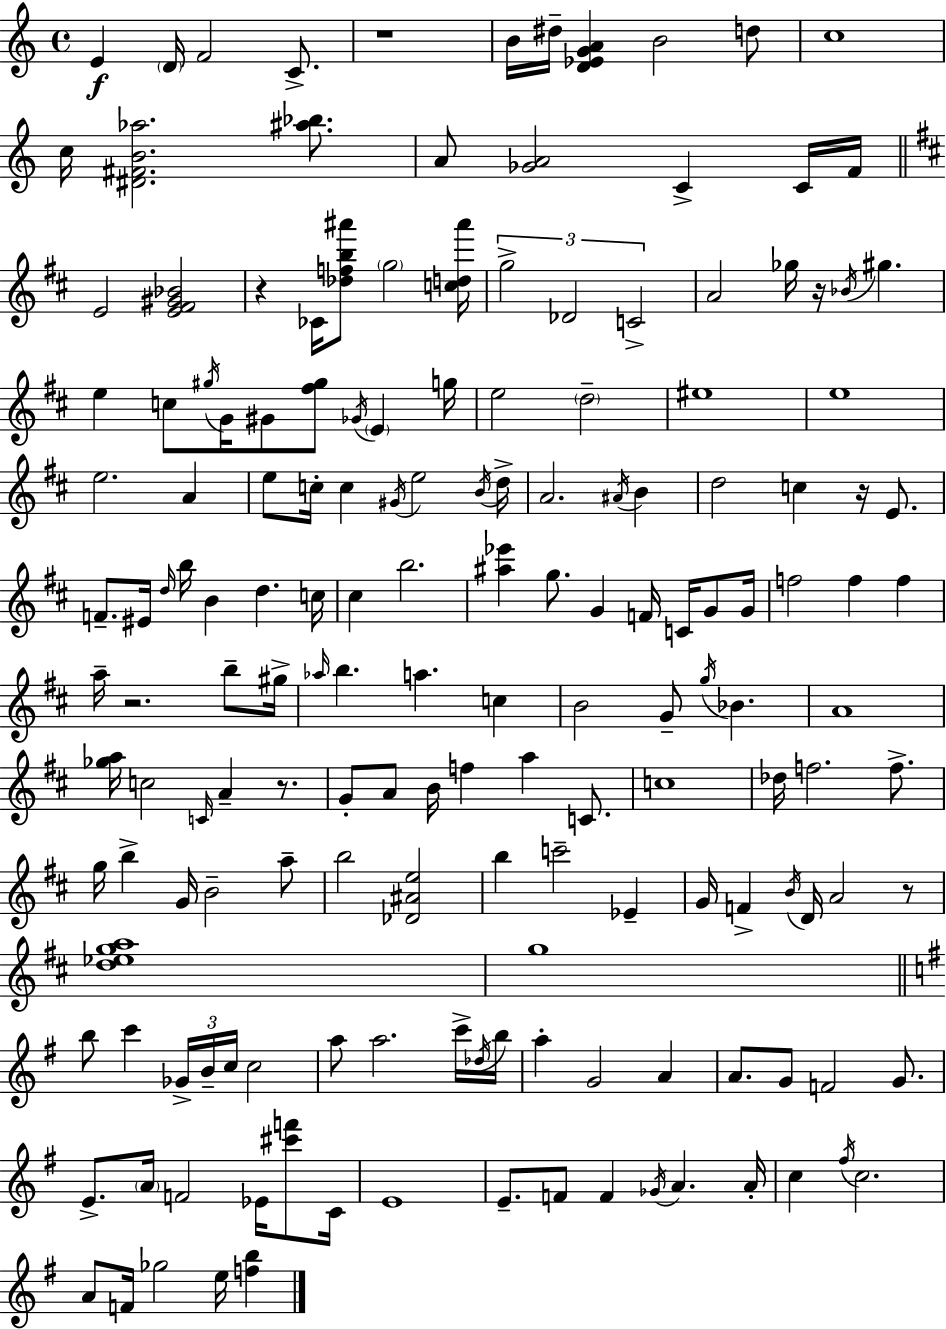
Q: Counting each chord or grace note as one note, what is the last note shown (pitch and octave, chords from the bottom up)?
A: [F5,B5]